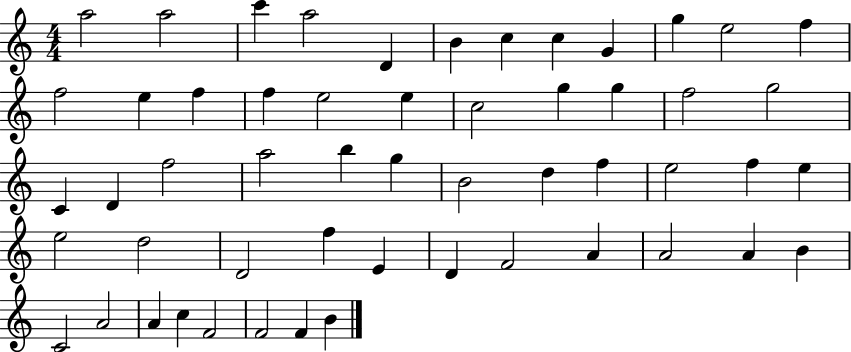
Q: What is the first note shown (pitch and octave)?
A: A5